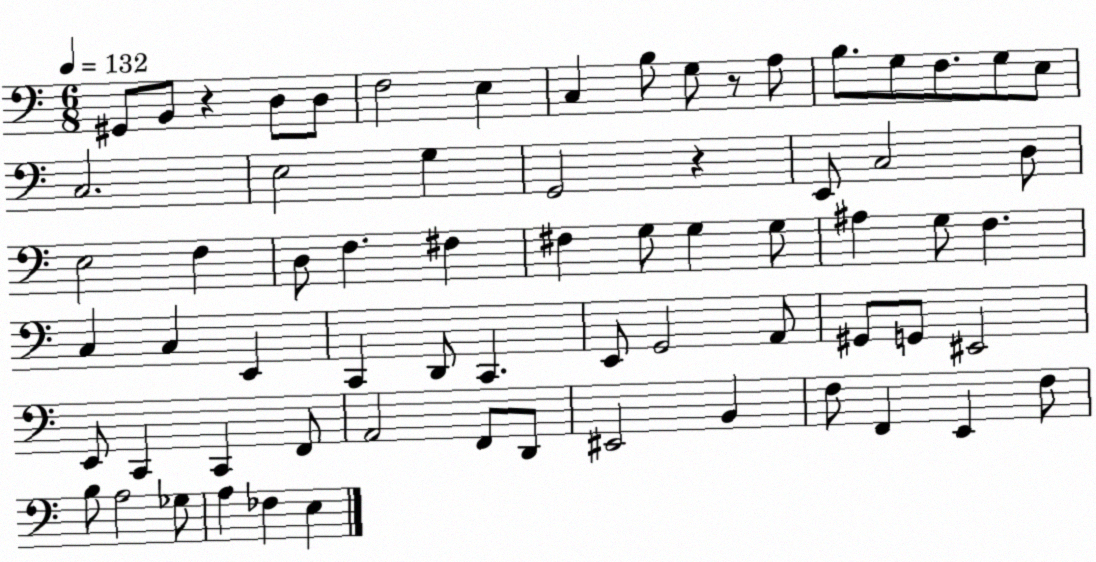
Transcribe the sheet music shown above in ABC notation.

X:1
T:
M:6/8
L:1/8
Q:1/4=132
K:C clef=bass
^G,, B,, z2 D, D, | F,4 E,2 | C,2 B, G, z A, | B,3/2 G, F,3/2 G, E, |
C,6 | E,4 G,2 | G,,4 z2 | E,, C,4 D, |
E,4 F,2 | D, F,3 ^F,2 | ^F,2 G, G,2 G, | ^A,2 G, F,3 |
C,2 C,2 E,,2 | C,,2 D,, C,,3 | E,, G,,4 A,, | ^G,, =G,, ^E,,4 |
E,, C,,2 C,,2 F,, | A,,4 F,, D,, | ^E,,4 B,,2 | F, F,,2 E,,2 F, |
B, A,4 _G, | A,2 _F,2 E,2 |]